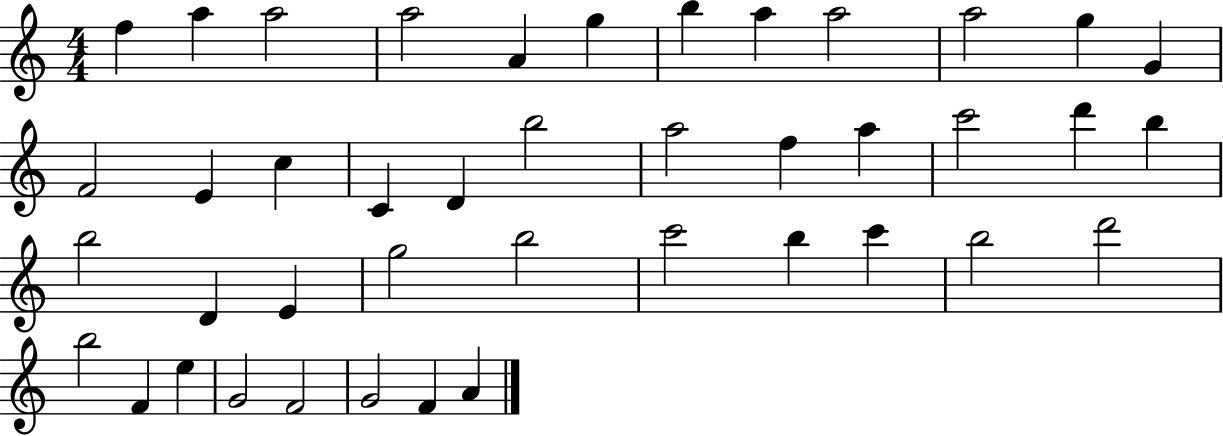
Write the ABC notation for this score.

X:1
T:
M:4/4
L:1/8
K:C
f2 a2 a4 | a4 A2 g2 | b2 a2 a4 | a4 g2 G2 |
F4 E2 c2 | C2 D2 b4 | a4 f2 a2 | c'4 d'2 b2 |
b4 D2 E2 | g4 b4 | c'4 b2 c'2 | b4 d'4 |
b4 F2 e2 | G4 F4 | G4 F2 A2 |]